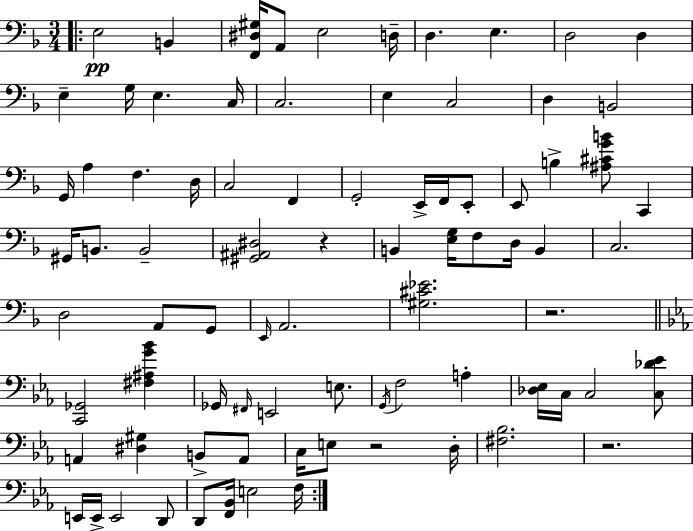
{
  \clef bass
  \numericTimeSignature
  \time 3/4
  \key f \major
  \repeat volta 2 { \bar ".|:" e2\pp b,4 | <f, dis gis>16 a,8 e2 d16-- | d4. e4. | d2 d4 | \break e4-- g16 e4. c16 | c2. | e4 c2 | d4 b,2 | \break g,16 a4 f4. d16 | c2 f,4 | g,2-. e,16-> f,16 e,8-. | e,8 b4-> <ais cis' g' b'>8 c,4 | \break gis,16 b,8. b,2-- | <gis, ais, dis>2 r4 | b,4 <e g>16 f8 d16 b,4 | c2. | \break d2 a,8 g,8 | \grace { e,16 } a,2. | <gis cis' ees'>2. | r2. | \break \bar "||" \break \key ees \major <c, ges,>2 <fis ais g' bes'>4 | ges,16 \grace { fis,16 } e,2 e8. | \acciaccatura { g,16 } f2 a4-. | <des ees>16 c16 c2 <c des' ees'>8 | \break a,4 <dis gis>4 b,8-> a,8 | c16 e8 r2 d16-. | <fis bes>2. | r2. | \break e,16 e,16-> e,2 d,8 | d,8 <f, bes,>16 e2 f16 | }
}